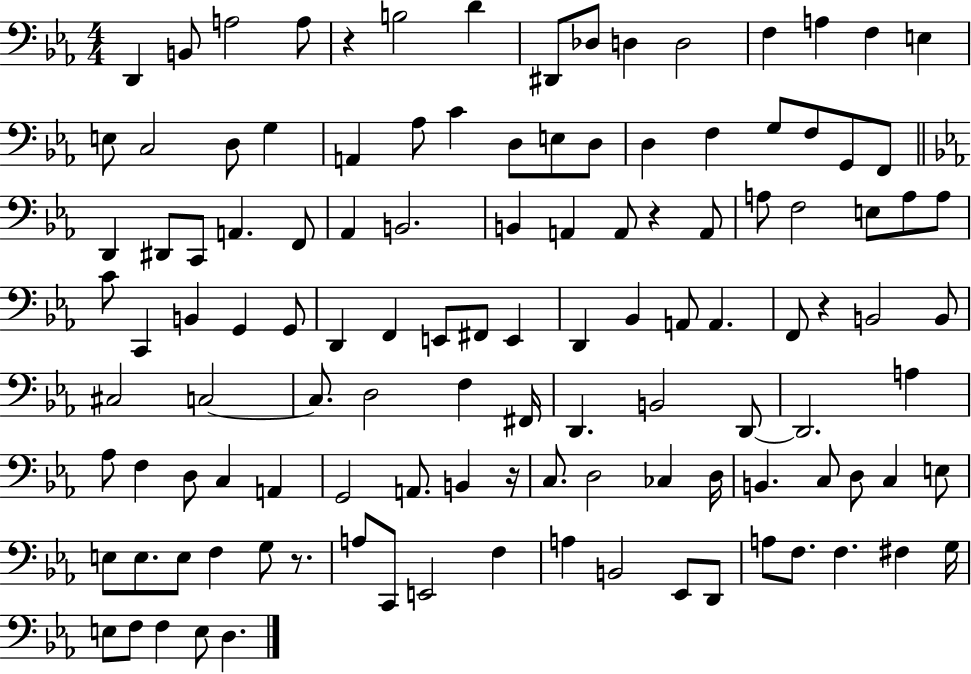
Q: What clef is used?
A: bass